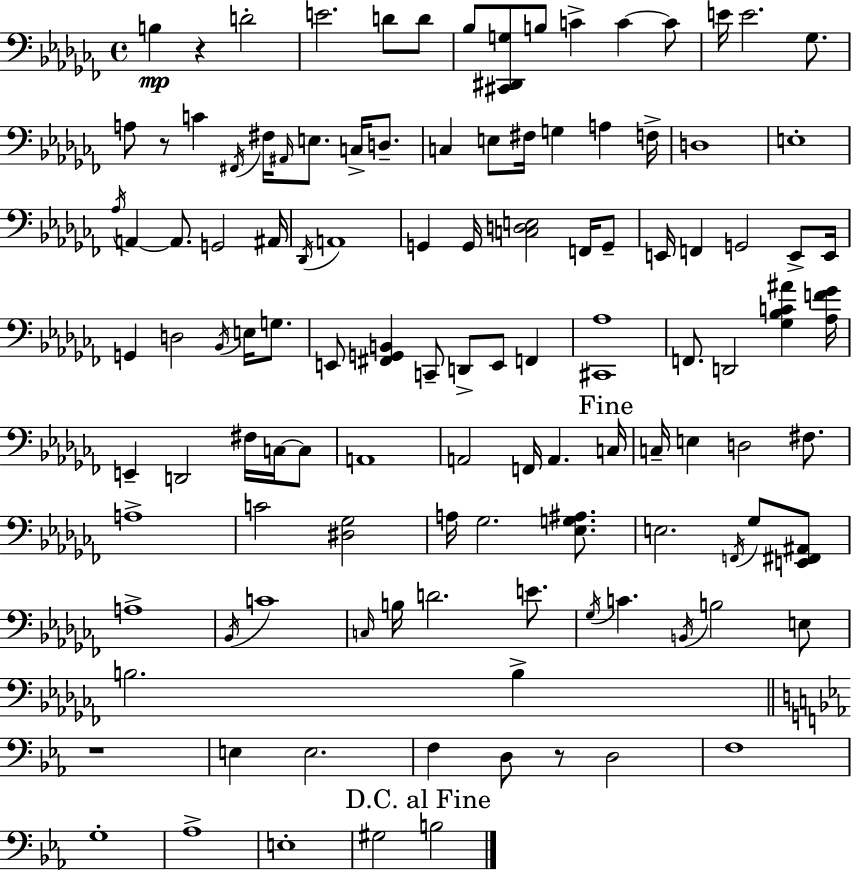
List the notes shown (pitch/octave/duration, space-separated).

B3/q R/q D4/h E4/h. D4/e D4/e Bb3/e [C#2,D#2,G3]/e B3/e C4/q C4/q C4/e E4/s E4/h. Gb3/e. A3/e R/e C4/q {F#2/s} F#3/s {A#2/s} E3/e. C3/s D3/e. C3/q E3/e F#3/s G3/q A3/q F3/s D3/w E3/w {Ab3/s} A2/q A2/e. G2/h A#2/s {Db2/s} A2/w G2/q G2/s [C3,D3,E3]/h F2/s G2/e E2/s F2/q G2/h E2/e E2/s G2/q D3/h {Bb2/s} E3/s G3/e. E2/e [F#2,G2,B2]/q C2/e D2/e E2/e F2/q [C#2,Ab3]/w F2/e. D2/h [Gb3,Bb3,C4,A#4]/q [Ab3,F4,Gb4]/s E2/q D2/h F#3/s C3/s C3/e A2/w A2/h F2/s A2/q. C3/s C3/s E3/q D3/h F#3/e. A3/w C4/h [D#3,Gb3]/h A3/s Gb3/h. [Eb3,G3,A#3]/e. E3/h. {F2/s} Gb3/e [E2,F#2,A#2]/e A3/w {Bb2/s} C4/w {C3/s} B3/s D4/h. E4/e. {Gb3/s} C4/q. {B2/s} B3/h E3/e B3/h. B3/q R/w E3/q E3/h. F3/q D3/e R/e D3/h F3/w G3/w Ab3/w E3/w G#3/h B3/h